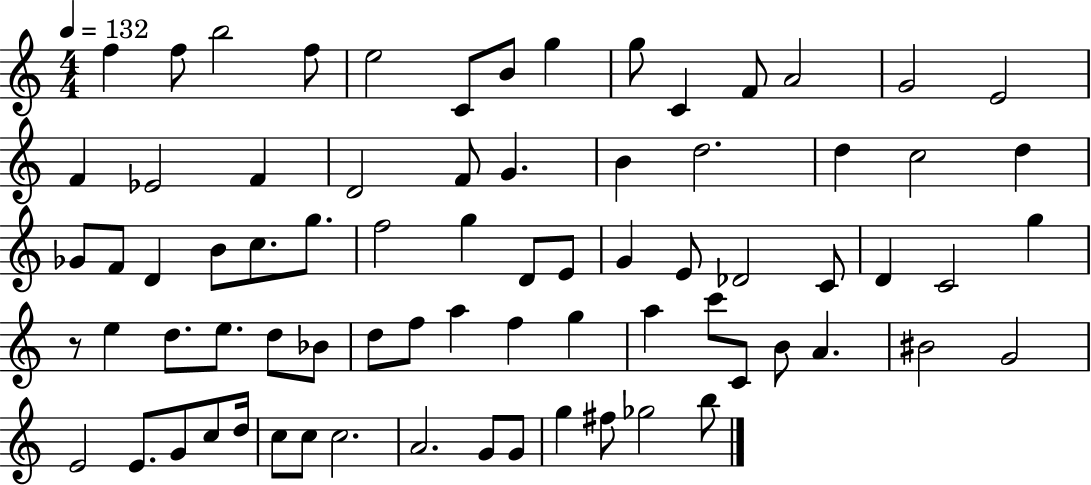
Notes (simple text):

F5/q F5/e B5/h F5/e E5/h C4/e B4/e G5/q G5/e C4/q F4/e A4/h G4/h E4/h F4/q Eb4/h F4/q D4/h F4/e G4/q. B4/q D5/h. D5/q C5/h D5/q Gb4/e F4/e D4/q B4/e C5/e. G5/e. F5/h G5/q D4/e E4/e G4/q E4/e Db4/h C4/e D4/q C4/h G5/q R/e E5/q D5/e. E5/e. D5/e Bb4/e D5/e F5/e A5/q F5/q G5/q A5/q C6/e C4/e B4/e A4/q. B#4/h G4/h E4/h E4/e. G4/e C5/e D5/s C5/e C5/e C5/h. A4/h. G4/e G4/e G5/q F#5/e Gb5/h B5/e